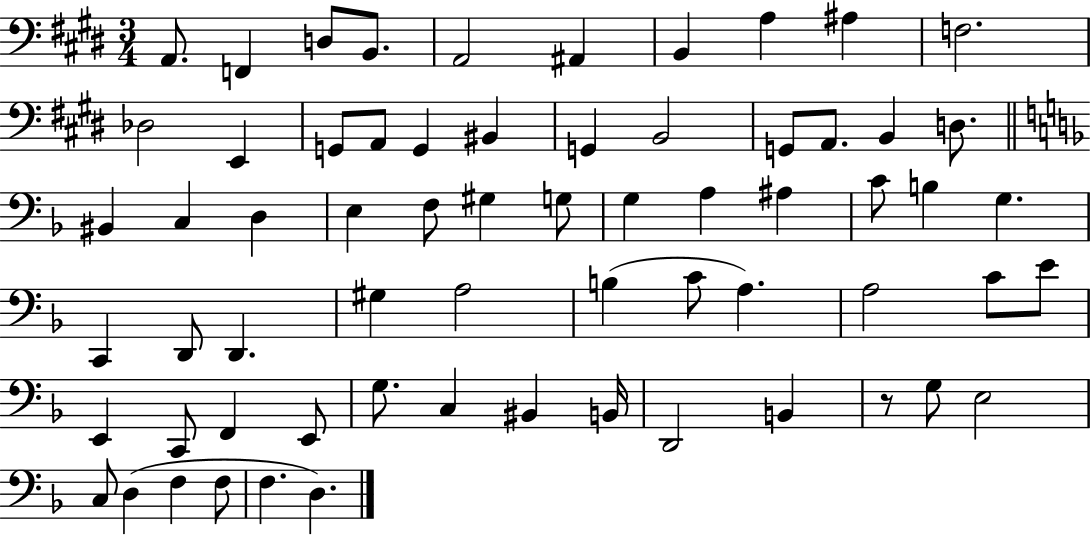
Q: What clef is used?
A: bass